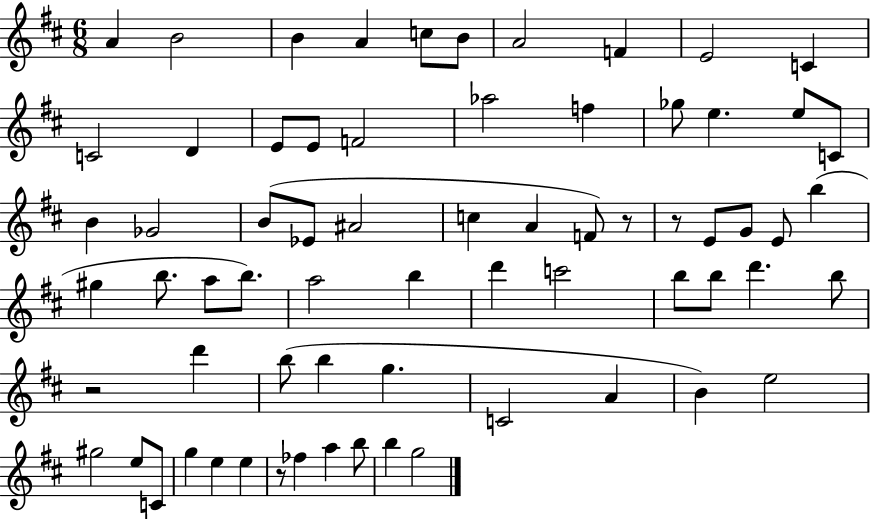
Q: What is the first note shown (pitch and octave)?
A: A4